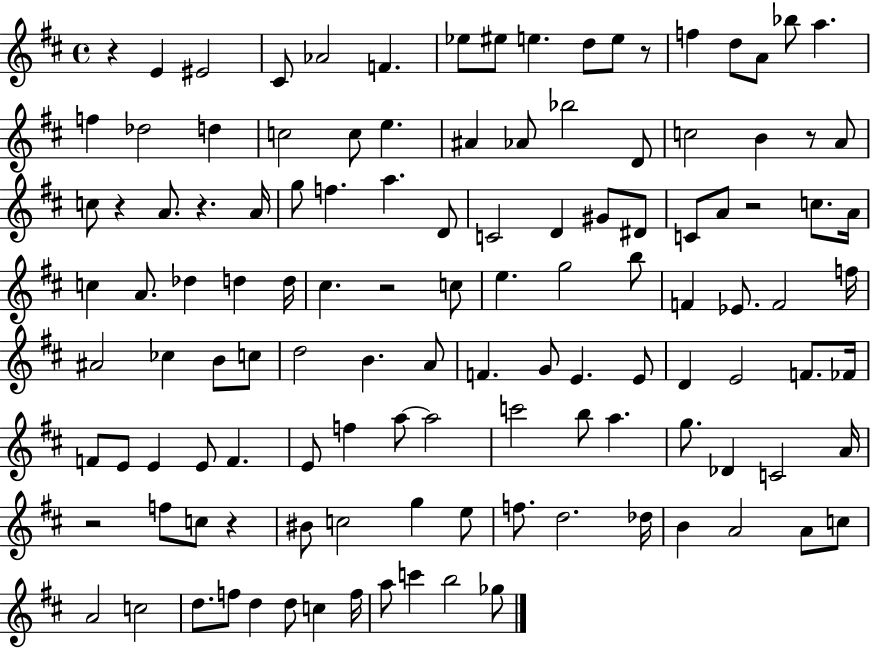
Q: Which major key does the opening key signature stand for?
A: D major